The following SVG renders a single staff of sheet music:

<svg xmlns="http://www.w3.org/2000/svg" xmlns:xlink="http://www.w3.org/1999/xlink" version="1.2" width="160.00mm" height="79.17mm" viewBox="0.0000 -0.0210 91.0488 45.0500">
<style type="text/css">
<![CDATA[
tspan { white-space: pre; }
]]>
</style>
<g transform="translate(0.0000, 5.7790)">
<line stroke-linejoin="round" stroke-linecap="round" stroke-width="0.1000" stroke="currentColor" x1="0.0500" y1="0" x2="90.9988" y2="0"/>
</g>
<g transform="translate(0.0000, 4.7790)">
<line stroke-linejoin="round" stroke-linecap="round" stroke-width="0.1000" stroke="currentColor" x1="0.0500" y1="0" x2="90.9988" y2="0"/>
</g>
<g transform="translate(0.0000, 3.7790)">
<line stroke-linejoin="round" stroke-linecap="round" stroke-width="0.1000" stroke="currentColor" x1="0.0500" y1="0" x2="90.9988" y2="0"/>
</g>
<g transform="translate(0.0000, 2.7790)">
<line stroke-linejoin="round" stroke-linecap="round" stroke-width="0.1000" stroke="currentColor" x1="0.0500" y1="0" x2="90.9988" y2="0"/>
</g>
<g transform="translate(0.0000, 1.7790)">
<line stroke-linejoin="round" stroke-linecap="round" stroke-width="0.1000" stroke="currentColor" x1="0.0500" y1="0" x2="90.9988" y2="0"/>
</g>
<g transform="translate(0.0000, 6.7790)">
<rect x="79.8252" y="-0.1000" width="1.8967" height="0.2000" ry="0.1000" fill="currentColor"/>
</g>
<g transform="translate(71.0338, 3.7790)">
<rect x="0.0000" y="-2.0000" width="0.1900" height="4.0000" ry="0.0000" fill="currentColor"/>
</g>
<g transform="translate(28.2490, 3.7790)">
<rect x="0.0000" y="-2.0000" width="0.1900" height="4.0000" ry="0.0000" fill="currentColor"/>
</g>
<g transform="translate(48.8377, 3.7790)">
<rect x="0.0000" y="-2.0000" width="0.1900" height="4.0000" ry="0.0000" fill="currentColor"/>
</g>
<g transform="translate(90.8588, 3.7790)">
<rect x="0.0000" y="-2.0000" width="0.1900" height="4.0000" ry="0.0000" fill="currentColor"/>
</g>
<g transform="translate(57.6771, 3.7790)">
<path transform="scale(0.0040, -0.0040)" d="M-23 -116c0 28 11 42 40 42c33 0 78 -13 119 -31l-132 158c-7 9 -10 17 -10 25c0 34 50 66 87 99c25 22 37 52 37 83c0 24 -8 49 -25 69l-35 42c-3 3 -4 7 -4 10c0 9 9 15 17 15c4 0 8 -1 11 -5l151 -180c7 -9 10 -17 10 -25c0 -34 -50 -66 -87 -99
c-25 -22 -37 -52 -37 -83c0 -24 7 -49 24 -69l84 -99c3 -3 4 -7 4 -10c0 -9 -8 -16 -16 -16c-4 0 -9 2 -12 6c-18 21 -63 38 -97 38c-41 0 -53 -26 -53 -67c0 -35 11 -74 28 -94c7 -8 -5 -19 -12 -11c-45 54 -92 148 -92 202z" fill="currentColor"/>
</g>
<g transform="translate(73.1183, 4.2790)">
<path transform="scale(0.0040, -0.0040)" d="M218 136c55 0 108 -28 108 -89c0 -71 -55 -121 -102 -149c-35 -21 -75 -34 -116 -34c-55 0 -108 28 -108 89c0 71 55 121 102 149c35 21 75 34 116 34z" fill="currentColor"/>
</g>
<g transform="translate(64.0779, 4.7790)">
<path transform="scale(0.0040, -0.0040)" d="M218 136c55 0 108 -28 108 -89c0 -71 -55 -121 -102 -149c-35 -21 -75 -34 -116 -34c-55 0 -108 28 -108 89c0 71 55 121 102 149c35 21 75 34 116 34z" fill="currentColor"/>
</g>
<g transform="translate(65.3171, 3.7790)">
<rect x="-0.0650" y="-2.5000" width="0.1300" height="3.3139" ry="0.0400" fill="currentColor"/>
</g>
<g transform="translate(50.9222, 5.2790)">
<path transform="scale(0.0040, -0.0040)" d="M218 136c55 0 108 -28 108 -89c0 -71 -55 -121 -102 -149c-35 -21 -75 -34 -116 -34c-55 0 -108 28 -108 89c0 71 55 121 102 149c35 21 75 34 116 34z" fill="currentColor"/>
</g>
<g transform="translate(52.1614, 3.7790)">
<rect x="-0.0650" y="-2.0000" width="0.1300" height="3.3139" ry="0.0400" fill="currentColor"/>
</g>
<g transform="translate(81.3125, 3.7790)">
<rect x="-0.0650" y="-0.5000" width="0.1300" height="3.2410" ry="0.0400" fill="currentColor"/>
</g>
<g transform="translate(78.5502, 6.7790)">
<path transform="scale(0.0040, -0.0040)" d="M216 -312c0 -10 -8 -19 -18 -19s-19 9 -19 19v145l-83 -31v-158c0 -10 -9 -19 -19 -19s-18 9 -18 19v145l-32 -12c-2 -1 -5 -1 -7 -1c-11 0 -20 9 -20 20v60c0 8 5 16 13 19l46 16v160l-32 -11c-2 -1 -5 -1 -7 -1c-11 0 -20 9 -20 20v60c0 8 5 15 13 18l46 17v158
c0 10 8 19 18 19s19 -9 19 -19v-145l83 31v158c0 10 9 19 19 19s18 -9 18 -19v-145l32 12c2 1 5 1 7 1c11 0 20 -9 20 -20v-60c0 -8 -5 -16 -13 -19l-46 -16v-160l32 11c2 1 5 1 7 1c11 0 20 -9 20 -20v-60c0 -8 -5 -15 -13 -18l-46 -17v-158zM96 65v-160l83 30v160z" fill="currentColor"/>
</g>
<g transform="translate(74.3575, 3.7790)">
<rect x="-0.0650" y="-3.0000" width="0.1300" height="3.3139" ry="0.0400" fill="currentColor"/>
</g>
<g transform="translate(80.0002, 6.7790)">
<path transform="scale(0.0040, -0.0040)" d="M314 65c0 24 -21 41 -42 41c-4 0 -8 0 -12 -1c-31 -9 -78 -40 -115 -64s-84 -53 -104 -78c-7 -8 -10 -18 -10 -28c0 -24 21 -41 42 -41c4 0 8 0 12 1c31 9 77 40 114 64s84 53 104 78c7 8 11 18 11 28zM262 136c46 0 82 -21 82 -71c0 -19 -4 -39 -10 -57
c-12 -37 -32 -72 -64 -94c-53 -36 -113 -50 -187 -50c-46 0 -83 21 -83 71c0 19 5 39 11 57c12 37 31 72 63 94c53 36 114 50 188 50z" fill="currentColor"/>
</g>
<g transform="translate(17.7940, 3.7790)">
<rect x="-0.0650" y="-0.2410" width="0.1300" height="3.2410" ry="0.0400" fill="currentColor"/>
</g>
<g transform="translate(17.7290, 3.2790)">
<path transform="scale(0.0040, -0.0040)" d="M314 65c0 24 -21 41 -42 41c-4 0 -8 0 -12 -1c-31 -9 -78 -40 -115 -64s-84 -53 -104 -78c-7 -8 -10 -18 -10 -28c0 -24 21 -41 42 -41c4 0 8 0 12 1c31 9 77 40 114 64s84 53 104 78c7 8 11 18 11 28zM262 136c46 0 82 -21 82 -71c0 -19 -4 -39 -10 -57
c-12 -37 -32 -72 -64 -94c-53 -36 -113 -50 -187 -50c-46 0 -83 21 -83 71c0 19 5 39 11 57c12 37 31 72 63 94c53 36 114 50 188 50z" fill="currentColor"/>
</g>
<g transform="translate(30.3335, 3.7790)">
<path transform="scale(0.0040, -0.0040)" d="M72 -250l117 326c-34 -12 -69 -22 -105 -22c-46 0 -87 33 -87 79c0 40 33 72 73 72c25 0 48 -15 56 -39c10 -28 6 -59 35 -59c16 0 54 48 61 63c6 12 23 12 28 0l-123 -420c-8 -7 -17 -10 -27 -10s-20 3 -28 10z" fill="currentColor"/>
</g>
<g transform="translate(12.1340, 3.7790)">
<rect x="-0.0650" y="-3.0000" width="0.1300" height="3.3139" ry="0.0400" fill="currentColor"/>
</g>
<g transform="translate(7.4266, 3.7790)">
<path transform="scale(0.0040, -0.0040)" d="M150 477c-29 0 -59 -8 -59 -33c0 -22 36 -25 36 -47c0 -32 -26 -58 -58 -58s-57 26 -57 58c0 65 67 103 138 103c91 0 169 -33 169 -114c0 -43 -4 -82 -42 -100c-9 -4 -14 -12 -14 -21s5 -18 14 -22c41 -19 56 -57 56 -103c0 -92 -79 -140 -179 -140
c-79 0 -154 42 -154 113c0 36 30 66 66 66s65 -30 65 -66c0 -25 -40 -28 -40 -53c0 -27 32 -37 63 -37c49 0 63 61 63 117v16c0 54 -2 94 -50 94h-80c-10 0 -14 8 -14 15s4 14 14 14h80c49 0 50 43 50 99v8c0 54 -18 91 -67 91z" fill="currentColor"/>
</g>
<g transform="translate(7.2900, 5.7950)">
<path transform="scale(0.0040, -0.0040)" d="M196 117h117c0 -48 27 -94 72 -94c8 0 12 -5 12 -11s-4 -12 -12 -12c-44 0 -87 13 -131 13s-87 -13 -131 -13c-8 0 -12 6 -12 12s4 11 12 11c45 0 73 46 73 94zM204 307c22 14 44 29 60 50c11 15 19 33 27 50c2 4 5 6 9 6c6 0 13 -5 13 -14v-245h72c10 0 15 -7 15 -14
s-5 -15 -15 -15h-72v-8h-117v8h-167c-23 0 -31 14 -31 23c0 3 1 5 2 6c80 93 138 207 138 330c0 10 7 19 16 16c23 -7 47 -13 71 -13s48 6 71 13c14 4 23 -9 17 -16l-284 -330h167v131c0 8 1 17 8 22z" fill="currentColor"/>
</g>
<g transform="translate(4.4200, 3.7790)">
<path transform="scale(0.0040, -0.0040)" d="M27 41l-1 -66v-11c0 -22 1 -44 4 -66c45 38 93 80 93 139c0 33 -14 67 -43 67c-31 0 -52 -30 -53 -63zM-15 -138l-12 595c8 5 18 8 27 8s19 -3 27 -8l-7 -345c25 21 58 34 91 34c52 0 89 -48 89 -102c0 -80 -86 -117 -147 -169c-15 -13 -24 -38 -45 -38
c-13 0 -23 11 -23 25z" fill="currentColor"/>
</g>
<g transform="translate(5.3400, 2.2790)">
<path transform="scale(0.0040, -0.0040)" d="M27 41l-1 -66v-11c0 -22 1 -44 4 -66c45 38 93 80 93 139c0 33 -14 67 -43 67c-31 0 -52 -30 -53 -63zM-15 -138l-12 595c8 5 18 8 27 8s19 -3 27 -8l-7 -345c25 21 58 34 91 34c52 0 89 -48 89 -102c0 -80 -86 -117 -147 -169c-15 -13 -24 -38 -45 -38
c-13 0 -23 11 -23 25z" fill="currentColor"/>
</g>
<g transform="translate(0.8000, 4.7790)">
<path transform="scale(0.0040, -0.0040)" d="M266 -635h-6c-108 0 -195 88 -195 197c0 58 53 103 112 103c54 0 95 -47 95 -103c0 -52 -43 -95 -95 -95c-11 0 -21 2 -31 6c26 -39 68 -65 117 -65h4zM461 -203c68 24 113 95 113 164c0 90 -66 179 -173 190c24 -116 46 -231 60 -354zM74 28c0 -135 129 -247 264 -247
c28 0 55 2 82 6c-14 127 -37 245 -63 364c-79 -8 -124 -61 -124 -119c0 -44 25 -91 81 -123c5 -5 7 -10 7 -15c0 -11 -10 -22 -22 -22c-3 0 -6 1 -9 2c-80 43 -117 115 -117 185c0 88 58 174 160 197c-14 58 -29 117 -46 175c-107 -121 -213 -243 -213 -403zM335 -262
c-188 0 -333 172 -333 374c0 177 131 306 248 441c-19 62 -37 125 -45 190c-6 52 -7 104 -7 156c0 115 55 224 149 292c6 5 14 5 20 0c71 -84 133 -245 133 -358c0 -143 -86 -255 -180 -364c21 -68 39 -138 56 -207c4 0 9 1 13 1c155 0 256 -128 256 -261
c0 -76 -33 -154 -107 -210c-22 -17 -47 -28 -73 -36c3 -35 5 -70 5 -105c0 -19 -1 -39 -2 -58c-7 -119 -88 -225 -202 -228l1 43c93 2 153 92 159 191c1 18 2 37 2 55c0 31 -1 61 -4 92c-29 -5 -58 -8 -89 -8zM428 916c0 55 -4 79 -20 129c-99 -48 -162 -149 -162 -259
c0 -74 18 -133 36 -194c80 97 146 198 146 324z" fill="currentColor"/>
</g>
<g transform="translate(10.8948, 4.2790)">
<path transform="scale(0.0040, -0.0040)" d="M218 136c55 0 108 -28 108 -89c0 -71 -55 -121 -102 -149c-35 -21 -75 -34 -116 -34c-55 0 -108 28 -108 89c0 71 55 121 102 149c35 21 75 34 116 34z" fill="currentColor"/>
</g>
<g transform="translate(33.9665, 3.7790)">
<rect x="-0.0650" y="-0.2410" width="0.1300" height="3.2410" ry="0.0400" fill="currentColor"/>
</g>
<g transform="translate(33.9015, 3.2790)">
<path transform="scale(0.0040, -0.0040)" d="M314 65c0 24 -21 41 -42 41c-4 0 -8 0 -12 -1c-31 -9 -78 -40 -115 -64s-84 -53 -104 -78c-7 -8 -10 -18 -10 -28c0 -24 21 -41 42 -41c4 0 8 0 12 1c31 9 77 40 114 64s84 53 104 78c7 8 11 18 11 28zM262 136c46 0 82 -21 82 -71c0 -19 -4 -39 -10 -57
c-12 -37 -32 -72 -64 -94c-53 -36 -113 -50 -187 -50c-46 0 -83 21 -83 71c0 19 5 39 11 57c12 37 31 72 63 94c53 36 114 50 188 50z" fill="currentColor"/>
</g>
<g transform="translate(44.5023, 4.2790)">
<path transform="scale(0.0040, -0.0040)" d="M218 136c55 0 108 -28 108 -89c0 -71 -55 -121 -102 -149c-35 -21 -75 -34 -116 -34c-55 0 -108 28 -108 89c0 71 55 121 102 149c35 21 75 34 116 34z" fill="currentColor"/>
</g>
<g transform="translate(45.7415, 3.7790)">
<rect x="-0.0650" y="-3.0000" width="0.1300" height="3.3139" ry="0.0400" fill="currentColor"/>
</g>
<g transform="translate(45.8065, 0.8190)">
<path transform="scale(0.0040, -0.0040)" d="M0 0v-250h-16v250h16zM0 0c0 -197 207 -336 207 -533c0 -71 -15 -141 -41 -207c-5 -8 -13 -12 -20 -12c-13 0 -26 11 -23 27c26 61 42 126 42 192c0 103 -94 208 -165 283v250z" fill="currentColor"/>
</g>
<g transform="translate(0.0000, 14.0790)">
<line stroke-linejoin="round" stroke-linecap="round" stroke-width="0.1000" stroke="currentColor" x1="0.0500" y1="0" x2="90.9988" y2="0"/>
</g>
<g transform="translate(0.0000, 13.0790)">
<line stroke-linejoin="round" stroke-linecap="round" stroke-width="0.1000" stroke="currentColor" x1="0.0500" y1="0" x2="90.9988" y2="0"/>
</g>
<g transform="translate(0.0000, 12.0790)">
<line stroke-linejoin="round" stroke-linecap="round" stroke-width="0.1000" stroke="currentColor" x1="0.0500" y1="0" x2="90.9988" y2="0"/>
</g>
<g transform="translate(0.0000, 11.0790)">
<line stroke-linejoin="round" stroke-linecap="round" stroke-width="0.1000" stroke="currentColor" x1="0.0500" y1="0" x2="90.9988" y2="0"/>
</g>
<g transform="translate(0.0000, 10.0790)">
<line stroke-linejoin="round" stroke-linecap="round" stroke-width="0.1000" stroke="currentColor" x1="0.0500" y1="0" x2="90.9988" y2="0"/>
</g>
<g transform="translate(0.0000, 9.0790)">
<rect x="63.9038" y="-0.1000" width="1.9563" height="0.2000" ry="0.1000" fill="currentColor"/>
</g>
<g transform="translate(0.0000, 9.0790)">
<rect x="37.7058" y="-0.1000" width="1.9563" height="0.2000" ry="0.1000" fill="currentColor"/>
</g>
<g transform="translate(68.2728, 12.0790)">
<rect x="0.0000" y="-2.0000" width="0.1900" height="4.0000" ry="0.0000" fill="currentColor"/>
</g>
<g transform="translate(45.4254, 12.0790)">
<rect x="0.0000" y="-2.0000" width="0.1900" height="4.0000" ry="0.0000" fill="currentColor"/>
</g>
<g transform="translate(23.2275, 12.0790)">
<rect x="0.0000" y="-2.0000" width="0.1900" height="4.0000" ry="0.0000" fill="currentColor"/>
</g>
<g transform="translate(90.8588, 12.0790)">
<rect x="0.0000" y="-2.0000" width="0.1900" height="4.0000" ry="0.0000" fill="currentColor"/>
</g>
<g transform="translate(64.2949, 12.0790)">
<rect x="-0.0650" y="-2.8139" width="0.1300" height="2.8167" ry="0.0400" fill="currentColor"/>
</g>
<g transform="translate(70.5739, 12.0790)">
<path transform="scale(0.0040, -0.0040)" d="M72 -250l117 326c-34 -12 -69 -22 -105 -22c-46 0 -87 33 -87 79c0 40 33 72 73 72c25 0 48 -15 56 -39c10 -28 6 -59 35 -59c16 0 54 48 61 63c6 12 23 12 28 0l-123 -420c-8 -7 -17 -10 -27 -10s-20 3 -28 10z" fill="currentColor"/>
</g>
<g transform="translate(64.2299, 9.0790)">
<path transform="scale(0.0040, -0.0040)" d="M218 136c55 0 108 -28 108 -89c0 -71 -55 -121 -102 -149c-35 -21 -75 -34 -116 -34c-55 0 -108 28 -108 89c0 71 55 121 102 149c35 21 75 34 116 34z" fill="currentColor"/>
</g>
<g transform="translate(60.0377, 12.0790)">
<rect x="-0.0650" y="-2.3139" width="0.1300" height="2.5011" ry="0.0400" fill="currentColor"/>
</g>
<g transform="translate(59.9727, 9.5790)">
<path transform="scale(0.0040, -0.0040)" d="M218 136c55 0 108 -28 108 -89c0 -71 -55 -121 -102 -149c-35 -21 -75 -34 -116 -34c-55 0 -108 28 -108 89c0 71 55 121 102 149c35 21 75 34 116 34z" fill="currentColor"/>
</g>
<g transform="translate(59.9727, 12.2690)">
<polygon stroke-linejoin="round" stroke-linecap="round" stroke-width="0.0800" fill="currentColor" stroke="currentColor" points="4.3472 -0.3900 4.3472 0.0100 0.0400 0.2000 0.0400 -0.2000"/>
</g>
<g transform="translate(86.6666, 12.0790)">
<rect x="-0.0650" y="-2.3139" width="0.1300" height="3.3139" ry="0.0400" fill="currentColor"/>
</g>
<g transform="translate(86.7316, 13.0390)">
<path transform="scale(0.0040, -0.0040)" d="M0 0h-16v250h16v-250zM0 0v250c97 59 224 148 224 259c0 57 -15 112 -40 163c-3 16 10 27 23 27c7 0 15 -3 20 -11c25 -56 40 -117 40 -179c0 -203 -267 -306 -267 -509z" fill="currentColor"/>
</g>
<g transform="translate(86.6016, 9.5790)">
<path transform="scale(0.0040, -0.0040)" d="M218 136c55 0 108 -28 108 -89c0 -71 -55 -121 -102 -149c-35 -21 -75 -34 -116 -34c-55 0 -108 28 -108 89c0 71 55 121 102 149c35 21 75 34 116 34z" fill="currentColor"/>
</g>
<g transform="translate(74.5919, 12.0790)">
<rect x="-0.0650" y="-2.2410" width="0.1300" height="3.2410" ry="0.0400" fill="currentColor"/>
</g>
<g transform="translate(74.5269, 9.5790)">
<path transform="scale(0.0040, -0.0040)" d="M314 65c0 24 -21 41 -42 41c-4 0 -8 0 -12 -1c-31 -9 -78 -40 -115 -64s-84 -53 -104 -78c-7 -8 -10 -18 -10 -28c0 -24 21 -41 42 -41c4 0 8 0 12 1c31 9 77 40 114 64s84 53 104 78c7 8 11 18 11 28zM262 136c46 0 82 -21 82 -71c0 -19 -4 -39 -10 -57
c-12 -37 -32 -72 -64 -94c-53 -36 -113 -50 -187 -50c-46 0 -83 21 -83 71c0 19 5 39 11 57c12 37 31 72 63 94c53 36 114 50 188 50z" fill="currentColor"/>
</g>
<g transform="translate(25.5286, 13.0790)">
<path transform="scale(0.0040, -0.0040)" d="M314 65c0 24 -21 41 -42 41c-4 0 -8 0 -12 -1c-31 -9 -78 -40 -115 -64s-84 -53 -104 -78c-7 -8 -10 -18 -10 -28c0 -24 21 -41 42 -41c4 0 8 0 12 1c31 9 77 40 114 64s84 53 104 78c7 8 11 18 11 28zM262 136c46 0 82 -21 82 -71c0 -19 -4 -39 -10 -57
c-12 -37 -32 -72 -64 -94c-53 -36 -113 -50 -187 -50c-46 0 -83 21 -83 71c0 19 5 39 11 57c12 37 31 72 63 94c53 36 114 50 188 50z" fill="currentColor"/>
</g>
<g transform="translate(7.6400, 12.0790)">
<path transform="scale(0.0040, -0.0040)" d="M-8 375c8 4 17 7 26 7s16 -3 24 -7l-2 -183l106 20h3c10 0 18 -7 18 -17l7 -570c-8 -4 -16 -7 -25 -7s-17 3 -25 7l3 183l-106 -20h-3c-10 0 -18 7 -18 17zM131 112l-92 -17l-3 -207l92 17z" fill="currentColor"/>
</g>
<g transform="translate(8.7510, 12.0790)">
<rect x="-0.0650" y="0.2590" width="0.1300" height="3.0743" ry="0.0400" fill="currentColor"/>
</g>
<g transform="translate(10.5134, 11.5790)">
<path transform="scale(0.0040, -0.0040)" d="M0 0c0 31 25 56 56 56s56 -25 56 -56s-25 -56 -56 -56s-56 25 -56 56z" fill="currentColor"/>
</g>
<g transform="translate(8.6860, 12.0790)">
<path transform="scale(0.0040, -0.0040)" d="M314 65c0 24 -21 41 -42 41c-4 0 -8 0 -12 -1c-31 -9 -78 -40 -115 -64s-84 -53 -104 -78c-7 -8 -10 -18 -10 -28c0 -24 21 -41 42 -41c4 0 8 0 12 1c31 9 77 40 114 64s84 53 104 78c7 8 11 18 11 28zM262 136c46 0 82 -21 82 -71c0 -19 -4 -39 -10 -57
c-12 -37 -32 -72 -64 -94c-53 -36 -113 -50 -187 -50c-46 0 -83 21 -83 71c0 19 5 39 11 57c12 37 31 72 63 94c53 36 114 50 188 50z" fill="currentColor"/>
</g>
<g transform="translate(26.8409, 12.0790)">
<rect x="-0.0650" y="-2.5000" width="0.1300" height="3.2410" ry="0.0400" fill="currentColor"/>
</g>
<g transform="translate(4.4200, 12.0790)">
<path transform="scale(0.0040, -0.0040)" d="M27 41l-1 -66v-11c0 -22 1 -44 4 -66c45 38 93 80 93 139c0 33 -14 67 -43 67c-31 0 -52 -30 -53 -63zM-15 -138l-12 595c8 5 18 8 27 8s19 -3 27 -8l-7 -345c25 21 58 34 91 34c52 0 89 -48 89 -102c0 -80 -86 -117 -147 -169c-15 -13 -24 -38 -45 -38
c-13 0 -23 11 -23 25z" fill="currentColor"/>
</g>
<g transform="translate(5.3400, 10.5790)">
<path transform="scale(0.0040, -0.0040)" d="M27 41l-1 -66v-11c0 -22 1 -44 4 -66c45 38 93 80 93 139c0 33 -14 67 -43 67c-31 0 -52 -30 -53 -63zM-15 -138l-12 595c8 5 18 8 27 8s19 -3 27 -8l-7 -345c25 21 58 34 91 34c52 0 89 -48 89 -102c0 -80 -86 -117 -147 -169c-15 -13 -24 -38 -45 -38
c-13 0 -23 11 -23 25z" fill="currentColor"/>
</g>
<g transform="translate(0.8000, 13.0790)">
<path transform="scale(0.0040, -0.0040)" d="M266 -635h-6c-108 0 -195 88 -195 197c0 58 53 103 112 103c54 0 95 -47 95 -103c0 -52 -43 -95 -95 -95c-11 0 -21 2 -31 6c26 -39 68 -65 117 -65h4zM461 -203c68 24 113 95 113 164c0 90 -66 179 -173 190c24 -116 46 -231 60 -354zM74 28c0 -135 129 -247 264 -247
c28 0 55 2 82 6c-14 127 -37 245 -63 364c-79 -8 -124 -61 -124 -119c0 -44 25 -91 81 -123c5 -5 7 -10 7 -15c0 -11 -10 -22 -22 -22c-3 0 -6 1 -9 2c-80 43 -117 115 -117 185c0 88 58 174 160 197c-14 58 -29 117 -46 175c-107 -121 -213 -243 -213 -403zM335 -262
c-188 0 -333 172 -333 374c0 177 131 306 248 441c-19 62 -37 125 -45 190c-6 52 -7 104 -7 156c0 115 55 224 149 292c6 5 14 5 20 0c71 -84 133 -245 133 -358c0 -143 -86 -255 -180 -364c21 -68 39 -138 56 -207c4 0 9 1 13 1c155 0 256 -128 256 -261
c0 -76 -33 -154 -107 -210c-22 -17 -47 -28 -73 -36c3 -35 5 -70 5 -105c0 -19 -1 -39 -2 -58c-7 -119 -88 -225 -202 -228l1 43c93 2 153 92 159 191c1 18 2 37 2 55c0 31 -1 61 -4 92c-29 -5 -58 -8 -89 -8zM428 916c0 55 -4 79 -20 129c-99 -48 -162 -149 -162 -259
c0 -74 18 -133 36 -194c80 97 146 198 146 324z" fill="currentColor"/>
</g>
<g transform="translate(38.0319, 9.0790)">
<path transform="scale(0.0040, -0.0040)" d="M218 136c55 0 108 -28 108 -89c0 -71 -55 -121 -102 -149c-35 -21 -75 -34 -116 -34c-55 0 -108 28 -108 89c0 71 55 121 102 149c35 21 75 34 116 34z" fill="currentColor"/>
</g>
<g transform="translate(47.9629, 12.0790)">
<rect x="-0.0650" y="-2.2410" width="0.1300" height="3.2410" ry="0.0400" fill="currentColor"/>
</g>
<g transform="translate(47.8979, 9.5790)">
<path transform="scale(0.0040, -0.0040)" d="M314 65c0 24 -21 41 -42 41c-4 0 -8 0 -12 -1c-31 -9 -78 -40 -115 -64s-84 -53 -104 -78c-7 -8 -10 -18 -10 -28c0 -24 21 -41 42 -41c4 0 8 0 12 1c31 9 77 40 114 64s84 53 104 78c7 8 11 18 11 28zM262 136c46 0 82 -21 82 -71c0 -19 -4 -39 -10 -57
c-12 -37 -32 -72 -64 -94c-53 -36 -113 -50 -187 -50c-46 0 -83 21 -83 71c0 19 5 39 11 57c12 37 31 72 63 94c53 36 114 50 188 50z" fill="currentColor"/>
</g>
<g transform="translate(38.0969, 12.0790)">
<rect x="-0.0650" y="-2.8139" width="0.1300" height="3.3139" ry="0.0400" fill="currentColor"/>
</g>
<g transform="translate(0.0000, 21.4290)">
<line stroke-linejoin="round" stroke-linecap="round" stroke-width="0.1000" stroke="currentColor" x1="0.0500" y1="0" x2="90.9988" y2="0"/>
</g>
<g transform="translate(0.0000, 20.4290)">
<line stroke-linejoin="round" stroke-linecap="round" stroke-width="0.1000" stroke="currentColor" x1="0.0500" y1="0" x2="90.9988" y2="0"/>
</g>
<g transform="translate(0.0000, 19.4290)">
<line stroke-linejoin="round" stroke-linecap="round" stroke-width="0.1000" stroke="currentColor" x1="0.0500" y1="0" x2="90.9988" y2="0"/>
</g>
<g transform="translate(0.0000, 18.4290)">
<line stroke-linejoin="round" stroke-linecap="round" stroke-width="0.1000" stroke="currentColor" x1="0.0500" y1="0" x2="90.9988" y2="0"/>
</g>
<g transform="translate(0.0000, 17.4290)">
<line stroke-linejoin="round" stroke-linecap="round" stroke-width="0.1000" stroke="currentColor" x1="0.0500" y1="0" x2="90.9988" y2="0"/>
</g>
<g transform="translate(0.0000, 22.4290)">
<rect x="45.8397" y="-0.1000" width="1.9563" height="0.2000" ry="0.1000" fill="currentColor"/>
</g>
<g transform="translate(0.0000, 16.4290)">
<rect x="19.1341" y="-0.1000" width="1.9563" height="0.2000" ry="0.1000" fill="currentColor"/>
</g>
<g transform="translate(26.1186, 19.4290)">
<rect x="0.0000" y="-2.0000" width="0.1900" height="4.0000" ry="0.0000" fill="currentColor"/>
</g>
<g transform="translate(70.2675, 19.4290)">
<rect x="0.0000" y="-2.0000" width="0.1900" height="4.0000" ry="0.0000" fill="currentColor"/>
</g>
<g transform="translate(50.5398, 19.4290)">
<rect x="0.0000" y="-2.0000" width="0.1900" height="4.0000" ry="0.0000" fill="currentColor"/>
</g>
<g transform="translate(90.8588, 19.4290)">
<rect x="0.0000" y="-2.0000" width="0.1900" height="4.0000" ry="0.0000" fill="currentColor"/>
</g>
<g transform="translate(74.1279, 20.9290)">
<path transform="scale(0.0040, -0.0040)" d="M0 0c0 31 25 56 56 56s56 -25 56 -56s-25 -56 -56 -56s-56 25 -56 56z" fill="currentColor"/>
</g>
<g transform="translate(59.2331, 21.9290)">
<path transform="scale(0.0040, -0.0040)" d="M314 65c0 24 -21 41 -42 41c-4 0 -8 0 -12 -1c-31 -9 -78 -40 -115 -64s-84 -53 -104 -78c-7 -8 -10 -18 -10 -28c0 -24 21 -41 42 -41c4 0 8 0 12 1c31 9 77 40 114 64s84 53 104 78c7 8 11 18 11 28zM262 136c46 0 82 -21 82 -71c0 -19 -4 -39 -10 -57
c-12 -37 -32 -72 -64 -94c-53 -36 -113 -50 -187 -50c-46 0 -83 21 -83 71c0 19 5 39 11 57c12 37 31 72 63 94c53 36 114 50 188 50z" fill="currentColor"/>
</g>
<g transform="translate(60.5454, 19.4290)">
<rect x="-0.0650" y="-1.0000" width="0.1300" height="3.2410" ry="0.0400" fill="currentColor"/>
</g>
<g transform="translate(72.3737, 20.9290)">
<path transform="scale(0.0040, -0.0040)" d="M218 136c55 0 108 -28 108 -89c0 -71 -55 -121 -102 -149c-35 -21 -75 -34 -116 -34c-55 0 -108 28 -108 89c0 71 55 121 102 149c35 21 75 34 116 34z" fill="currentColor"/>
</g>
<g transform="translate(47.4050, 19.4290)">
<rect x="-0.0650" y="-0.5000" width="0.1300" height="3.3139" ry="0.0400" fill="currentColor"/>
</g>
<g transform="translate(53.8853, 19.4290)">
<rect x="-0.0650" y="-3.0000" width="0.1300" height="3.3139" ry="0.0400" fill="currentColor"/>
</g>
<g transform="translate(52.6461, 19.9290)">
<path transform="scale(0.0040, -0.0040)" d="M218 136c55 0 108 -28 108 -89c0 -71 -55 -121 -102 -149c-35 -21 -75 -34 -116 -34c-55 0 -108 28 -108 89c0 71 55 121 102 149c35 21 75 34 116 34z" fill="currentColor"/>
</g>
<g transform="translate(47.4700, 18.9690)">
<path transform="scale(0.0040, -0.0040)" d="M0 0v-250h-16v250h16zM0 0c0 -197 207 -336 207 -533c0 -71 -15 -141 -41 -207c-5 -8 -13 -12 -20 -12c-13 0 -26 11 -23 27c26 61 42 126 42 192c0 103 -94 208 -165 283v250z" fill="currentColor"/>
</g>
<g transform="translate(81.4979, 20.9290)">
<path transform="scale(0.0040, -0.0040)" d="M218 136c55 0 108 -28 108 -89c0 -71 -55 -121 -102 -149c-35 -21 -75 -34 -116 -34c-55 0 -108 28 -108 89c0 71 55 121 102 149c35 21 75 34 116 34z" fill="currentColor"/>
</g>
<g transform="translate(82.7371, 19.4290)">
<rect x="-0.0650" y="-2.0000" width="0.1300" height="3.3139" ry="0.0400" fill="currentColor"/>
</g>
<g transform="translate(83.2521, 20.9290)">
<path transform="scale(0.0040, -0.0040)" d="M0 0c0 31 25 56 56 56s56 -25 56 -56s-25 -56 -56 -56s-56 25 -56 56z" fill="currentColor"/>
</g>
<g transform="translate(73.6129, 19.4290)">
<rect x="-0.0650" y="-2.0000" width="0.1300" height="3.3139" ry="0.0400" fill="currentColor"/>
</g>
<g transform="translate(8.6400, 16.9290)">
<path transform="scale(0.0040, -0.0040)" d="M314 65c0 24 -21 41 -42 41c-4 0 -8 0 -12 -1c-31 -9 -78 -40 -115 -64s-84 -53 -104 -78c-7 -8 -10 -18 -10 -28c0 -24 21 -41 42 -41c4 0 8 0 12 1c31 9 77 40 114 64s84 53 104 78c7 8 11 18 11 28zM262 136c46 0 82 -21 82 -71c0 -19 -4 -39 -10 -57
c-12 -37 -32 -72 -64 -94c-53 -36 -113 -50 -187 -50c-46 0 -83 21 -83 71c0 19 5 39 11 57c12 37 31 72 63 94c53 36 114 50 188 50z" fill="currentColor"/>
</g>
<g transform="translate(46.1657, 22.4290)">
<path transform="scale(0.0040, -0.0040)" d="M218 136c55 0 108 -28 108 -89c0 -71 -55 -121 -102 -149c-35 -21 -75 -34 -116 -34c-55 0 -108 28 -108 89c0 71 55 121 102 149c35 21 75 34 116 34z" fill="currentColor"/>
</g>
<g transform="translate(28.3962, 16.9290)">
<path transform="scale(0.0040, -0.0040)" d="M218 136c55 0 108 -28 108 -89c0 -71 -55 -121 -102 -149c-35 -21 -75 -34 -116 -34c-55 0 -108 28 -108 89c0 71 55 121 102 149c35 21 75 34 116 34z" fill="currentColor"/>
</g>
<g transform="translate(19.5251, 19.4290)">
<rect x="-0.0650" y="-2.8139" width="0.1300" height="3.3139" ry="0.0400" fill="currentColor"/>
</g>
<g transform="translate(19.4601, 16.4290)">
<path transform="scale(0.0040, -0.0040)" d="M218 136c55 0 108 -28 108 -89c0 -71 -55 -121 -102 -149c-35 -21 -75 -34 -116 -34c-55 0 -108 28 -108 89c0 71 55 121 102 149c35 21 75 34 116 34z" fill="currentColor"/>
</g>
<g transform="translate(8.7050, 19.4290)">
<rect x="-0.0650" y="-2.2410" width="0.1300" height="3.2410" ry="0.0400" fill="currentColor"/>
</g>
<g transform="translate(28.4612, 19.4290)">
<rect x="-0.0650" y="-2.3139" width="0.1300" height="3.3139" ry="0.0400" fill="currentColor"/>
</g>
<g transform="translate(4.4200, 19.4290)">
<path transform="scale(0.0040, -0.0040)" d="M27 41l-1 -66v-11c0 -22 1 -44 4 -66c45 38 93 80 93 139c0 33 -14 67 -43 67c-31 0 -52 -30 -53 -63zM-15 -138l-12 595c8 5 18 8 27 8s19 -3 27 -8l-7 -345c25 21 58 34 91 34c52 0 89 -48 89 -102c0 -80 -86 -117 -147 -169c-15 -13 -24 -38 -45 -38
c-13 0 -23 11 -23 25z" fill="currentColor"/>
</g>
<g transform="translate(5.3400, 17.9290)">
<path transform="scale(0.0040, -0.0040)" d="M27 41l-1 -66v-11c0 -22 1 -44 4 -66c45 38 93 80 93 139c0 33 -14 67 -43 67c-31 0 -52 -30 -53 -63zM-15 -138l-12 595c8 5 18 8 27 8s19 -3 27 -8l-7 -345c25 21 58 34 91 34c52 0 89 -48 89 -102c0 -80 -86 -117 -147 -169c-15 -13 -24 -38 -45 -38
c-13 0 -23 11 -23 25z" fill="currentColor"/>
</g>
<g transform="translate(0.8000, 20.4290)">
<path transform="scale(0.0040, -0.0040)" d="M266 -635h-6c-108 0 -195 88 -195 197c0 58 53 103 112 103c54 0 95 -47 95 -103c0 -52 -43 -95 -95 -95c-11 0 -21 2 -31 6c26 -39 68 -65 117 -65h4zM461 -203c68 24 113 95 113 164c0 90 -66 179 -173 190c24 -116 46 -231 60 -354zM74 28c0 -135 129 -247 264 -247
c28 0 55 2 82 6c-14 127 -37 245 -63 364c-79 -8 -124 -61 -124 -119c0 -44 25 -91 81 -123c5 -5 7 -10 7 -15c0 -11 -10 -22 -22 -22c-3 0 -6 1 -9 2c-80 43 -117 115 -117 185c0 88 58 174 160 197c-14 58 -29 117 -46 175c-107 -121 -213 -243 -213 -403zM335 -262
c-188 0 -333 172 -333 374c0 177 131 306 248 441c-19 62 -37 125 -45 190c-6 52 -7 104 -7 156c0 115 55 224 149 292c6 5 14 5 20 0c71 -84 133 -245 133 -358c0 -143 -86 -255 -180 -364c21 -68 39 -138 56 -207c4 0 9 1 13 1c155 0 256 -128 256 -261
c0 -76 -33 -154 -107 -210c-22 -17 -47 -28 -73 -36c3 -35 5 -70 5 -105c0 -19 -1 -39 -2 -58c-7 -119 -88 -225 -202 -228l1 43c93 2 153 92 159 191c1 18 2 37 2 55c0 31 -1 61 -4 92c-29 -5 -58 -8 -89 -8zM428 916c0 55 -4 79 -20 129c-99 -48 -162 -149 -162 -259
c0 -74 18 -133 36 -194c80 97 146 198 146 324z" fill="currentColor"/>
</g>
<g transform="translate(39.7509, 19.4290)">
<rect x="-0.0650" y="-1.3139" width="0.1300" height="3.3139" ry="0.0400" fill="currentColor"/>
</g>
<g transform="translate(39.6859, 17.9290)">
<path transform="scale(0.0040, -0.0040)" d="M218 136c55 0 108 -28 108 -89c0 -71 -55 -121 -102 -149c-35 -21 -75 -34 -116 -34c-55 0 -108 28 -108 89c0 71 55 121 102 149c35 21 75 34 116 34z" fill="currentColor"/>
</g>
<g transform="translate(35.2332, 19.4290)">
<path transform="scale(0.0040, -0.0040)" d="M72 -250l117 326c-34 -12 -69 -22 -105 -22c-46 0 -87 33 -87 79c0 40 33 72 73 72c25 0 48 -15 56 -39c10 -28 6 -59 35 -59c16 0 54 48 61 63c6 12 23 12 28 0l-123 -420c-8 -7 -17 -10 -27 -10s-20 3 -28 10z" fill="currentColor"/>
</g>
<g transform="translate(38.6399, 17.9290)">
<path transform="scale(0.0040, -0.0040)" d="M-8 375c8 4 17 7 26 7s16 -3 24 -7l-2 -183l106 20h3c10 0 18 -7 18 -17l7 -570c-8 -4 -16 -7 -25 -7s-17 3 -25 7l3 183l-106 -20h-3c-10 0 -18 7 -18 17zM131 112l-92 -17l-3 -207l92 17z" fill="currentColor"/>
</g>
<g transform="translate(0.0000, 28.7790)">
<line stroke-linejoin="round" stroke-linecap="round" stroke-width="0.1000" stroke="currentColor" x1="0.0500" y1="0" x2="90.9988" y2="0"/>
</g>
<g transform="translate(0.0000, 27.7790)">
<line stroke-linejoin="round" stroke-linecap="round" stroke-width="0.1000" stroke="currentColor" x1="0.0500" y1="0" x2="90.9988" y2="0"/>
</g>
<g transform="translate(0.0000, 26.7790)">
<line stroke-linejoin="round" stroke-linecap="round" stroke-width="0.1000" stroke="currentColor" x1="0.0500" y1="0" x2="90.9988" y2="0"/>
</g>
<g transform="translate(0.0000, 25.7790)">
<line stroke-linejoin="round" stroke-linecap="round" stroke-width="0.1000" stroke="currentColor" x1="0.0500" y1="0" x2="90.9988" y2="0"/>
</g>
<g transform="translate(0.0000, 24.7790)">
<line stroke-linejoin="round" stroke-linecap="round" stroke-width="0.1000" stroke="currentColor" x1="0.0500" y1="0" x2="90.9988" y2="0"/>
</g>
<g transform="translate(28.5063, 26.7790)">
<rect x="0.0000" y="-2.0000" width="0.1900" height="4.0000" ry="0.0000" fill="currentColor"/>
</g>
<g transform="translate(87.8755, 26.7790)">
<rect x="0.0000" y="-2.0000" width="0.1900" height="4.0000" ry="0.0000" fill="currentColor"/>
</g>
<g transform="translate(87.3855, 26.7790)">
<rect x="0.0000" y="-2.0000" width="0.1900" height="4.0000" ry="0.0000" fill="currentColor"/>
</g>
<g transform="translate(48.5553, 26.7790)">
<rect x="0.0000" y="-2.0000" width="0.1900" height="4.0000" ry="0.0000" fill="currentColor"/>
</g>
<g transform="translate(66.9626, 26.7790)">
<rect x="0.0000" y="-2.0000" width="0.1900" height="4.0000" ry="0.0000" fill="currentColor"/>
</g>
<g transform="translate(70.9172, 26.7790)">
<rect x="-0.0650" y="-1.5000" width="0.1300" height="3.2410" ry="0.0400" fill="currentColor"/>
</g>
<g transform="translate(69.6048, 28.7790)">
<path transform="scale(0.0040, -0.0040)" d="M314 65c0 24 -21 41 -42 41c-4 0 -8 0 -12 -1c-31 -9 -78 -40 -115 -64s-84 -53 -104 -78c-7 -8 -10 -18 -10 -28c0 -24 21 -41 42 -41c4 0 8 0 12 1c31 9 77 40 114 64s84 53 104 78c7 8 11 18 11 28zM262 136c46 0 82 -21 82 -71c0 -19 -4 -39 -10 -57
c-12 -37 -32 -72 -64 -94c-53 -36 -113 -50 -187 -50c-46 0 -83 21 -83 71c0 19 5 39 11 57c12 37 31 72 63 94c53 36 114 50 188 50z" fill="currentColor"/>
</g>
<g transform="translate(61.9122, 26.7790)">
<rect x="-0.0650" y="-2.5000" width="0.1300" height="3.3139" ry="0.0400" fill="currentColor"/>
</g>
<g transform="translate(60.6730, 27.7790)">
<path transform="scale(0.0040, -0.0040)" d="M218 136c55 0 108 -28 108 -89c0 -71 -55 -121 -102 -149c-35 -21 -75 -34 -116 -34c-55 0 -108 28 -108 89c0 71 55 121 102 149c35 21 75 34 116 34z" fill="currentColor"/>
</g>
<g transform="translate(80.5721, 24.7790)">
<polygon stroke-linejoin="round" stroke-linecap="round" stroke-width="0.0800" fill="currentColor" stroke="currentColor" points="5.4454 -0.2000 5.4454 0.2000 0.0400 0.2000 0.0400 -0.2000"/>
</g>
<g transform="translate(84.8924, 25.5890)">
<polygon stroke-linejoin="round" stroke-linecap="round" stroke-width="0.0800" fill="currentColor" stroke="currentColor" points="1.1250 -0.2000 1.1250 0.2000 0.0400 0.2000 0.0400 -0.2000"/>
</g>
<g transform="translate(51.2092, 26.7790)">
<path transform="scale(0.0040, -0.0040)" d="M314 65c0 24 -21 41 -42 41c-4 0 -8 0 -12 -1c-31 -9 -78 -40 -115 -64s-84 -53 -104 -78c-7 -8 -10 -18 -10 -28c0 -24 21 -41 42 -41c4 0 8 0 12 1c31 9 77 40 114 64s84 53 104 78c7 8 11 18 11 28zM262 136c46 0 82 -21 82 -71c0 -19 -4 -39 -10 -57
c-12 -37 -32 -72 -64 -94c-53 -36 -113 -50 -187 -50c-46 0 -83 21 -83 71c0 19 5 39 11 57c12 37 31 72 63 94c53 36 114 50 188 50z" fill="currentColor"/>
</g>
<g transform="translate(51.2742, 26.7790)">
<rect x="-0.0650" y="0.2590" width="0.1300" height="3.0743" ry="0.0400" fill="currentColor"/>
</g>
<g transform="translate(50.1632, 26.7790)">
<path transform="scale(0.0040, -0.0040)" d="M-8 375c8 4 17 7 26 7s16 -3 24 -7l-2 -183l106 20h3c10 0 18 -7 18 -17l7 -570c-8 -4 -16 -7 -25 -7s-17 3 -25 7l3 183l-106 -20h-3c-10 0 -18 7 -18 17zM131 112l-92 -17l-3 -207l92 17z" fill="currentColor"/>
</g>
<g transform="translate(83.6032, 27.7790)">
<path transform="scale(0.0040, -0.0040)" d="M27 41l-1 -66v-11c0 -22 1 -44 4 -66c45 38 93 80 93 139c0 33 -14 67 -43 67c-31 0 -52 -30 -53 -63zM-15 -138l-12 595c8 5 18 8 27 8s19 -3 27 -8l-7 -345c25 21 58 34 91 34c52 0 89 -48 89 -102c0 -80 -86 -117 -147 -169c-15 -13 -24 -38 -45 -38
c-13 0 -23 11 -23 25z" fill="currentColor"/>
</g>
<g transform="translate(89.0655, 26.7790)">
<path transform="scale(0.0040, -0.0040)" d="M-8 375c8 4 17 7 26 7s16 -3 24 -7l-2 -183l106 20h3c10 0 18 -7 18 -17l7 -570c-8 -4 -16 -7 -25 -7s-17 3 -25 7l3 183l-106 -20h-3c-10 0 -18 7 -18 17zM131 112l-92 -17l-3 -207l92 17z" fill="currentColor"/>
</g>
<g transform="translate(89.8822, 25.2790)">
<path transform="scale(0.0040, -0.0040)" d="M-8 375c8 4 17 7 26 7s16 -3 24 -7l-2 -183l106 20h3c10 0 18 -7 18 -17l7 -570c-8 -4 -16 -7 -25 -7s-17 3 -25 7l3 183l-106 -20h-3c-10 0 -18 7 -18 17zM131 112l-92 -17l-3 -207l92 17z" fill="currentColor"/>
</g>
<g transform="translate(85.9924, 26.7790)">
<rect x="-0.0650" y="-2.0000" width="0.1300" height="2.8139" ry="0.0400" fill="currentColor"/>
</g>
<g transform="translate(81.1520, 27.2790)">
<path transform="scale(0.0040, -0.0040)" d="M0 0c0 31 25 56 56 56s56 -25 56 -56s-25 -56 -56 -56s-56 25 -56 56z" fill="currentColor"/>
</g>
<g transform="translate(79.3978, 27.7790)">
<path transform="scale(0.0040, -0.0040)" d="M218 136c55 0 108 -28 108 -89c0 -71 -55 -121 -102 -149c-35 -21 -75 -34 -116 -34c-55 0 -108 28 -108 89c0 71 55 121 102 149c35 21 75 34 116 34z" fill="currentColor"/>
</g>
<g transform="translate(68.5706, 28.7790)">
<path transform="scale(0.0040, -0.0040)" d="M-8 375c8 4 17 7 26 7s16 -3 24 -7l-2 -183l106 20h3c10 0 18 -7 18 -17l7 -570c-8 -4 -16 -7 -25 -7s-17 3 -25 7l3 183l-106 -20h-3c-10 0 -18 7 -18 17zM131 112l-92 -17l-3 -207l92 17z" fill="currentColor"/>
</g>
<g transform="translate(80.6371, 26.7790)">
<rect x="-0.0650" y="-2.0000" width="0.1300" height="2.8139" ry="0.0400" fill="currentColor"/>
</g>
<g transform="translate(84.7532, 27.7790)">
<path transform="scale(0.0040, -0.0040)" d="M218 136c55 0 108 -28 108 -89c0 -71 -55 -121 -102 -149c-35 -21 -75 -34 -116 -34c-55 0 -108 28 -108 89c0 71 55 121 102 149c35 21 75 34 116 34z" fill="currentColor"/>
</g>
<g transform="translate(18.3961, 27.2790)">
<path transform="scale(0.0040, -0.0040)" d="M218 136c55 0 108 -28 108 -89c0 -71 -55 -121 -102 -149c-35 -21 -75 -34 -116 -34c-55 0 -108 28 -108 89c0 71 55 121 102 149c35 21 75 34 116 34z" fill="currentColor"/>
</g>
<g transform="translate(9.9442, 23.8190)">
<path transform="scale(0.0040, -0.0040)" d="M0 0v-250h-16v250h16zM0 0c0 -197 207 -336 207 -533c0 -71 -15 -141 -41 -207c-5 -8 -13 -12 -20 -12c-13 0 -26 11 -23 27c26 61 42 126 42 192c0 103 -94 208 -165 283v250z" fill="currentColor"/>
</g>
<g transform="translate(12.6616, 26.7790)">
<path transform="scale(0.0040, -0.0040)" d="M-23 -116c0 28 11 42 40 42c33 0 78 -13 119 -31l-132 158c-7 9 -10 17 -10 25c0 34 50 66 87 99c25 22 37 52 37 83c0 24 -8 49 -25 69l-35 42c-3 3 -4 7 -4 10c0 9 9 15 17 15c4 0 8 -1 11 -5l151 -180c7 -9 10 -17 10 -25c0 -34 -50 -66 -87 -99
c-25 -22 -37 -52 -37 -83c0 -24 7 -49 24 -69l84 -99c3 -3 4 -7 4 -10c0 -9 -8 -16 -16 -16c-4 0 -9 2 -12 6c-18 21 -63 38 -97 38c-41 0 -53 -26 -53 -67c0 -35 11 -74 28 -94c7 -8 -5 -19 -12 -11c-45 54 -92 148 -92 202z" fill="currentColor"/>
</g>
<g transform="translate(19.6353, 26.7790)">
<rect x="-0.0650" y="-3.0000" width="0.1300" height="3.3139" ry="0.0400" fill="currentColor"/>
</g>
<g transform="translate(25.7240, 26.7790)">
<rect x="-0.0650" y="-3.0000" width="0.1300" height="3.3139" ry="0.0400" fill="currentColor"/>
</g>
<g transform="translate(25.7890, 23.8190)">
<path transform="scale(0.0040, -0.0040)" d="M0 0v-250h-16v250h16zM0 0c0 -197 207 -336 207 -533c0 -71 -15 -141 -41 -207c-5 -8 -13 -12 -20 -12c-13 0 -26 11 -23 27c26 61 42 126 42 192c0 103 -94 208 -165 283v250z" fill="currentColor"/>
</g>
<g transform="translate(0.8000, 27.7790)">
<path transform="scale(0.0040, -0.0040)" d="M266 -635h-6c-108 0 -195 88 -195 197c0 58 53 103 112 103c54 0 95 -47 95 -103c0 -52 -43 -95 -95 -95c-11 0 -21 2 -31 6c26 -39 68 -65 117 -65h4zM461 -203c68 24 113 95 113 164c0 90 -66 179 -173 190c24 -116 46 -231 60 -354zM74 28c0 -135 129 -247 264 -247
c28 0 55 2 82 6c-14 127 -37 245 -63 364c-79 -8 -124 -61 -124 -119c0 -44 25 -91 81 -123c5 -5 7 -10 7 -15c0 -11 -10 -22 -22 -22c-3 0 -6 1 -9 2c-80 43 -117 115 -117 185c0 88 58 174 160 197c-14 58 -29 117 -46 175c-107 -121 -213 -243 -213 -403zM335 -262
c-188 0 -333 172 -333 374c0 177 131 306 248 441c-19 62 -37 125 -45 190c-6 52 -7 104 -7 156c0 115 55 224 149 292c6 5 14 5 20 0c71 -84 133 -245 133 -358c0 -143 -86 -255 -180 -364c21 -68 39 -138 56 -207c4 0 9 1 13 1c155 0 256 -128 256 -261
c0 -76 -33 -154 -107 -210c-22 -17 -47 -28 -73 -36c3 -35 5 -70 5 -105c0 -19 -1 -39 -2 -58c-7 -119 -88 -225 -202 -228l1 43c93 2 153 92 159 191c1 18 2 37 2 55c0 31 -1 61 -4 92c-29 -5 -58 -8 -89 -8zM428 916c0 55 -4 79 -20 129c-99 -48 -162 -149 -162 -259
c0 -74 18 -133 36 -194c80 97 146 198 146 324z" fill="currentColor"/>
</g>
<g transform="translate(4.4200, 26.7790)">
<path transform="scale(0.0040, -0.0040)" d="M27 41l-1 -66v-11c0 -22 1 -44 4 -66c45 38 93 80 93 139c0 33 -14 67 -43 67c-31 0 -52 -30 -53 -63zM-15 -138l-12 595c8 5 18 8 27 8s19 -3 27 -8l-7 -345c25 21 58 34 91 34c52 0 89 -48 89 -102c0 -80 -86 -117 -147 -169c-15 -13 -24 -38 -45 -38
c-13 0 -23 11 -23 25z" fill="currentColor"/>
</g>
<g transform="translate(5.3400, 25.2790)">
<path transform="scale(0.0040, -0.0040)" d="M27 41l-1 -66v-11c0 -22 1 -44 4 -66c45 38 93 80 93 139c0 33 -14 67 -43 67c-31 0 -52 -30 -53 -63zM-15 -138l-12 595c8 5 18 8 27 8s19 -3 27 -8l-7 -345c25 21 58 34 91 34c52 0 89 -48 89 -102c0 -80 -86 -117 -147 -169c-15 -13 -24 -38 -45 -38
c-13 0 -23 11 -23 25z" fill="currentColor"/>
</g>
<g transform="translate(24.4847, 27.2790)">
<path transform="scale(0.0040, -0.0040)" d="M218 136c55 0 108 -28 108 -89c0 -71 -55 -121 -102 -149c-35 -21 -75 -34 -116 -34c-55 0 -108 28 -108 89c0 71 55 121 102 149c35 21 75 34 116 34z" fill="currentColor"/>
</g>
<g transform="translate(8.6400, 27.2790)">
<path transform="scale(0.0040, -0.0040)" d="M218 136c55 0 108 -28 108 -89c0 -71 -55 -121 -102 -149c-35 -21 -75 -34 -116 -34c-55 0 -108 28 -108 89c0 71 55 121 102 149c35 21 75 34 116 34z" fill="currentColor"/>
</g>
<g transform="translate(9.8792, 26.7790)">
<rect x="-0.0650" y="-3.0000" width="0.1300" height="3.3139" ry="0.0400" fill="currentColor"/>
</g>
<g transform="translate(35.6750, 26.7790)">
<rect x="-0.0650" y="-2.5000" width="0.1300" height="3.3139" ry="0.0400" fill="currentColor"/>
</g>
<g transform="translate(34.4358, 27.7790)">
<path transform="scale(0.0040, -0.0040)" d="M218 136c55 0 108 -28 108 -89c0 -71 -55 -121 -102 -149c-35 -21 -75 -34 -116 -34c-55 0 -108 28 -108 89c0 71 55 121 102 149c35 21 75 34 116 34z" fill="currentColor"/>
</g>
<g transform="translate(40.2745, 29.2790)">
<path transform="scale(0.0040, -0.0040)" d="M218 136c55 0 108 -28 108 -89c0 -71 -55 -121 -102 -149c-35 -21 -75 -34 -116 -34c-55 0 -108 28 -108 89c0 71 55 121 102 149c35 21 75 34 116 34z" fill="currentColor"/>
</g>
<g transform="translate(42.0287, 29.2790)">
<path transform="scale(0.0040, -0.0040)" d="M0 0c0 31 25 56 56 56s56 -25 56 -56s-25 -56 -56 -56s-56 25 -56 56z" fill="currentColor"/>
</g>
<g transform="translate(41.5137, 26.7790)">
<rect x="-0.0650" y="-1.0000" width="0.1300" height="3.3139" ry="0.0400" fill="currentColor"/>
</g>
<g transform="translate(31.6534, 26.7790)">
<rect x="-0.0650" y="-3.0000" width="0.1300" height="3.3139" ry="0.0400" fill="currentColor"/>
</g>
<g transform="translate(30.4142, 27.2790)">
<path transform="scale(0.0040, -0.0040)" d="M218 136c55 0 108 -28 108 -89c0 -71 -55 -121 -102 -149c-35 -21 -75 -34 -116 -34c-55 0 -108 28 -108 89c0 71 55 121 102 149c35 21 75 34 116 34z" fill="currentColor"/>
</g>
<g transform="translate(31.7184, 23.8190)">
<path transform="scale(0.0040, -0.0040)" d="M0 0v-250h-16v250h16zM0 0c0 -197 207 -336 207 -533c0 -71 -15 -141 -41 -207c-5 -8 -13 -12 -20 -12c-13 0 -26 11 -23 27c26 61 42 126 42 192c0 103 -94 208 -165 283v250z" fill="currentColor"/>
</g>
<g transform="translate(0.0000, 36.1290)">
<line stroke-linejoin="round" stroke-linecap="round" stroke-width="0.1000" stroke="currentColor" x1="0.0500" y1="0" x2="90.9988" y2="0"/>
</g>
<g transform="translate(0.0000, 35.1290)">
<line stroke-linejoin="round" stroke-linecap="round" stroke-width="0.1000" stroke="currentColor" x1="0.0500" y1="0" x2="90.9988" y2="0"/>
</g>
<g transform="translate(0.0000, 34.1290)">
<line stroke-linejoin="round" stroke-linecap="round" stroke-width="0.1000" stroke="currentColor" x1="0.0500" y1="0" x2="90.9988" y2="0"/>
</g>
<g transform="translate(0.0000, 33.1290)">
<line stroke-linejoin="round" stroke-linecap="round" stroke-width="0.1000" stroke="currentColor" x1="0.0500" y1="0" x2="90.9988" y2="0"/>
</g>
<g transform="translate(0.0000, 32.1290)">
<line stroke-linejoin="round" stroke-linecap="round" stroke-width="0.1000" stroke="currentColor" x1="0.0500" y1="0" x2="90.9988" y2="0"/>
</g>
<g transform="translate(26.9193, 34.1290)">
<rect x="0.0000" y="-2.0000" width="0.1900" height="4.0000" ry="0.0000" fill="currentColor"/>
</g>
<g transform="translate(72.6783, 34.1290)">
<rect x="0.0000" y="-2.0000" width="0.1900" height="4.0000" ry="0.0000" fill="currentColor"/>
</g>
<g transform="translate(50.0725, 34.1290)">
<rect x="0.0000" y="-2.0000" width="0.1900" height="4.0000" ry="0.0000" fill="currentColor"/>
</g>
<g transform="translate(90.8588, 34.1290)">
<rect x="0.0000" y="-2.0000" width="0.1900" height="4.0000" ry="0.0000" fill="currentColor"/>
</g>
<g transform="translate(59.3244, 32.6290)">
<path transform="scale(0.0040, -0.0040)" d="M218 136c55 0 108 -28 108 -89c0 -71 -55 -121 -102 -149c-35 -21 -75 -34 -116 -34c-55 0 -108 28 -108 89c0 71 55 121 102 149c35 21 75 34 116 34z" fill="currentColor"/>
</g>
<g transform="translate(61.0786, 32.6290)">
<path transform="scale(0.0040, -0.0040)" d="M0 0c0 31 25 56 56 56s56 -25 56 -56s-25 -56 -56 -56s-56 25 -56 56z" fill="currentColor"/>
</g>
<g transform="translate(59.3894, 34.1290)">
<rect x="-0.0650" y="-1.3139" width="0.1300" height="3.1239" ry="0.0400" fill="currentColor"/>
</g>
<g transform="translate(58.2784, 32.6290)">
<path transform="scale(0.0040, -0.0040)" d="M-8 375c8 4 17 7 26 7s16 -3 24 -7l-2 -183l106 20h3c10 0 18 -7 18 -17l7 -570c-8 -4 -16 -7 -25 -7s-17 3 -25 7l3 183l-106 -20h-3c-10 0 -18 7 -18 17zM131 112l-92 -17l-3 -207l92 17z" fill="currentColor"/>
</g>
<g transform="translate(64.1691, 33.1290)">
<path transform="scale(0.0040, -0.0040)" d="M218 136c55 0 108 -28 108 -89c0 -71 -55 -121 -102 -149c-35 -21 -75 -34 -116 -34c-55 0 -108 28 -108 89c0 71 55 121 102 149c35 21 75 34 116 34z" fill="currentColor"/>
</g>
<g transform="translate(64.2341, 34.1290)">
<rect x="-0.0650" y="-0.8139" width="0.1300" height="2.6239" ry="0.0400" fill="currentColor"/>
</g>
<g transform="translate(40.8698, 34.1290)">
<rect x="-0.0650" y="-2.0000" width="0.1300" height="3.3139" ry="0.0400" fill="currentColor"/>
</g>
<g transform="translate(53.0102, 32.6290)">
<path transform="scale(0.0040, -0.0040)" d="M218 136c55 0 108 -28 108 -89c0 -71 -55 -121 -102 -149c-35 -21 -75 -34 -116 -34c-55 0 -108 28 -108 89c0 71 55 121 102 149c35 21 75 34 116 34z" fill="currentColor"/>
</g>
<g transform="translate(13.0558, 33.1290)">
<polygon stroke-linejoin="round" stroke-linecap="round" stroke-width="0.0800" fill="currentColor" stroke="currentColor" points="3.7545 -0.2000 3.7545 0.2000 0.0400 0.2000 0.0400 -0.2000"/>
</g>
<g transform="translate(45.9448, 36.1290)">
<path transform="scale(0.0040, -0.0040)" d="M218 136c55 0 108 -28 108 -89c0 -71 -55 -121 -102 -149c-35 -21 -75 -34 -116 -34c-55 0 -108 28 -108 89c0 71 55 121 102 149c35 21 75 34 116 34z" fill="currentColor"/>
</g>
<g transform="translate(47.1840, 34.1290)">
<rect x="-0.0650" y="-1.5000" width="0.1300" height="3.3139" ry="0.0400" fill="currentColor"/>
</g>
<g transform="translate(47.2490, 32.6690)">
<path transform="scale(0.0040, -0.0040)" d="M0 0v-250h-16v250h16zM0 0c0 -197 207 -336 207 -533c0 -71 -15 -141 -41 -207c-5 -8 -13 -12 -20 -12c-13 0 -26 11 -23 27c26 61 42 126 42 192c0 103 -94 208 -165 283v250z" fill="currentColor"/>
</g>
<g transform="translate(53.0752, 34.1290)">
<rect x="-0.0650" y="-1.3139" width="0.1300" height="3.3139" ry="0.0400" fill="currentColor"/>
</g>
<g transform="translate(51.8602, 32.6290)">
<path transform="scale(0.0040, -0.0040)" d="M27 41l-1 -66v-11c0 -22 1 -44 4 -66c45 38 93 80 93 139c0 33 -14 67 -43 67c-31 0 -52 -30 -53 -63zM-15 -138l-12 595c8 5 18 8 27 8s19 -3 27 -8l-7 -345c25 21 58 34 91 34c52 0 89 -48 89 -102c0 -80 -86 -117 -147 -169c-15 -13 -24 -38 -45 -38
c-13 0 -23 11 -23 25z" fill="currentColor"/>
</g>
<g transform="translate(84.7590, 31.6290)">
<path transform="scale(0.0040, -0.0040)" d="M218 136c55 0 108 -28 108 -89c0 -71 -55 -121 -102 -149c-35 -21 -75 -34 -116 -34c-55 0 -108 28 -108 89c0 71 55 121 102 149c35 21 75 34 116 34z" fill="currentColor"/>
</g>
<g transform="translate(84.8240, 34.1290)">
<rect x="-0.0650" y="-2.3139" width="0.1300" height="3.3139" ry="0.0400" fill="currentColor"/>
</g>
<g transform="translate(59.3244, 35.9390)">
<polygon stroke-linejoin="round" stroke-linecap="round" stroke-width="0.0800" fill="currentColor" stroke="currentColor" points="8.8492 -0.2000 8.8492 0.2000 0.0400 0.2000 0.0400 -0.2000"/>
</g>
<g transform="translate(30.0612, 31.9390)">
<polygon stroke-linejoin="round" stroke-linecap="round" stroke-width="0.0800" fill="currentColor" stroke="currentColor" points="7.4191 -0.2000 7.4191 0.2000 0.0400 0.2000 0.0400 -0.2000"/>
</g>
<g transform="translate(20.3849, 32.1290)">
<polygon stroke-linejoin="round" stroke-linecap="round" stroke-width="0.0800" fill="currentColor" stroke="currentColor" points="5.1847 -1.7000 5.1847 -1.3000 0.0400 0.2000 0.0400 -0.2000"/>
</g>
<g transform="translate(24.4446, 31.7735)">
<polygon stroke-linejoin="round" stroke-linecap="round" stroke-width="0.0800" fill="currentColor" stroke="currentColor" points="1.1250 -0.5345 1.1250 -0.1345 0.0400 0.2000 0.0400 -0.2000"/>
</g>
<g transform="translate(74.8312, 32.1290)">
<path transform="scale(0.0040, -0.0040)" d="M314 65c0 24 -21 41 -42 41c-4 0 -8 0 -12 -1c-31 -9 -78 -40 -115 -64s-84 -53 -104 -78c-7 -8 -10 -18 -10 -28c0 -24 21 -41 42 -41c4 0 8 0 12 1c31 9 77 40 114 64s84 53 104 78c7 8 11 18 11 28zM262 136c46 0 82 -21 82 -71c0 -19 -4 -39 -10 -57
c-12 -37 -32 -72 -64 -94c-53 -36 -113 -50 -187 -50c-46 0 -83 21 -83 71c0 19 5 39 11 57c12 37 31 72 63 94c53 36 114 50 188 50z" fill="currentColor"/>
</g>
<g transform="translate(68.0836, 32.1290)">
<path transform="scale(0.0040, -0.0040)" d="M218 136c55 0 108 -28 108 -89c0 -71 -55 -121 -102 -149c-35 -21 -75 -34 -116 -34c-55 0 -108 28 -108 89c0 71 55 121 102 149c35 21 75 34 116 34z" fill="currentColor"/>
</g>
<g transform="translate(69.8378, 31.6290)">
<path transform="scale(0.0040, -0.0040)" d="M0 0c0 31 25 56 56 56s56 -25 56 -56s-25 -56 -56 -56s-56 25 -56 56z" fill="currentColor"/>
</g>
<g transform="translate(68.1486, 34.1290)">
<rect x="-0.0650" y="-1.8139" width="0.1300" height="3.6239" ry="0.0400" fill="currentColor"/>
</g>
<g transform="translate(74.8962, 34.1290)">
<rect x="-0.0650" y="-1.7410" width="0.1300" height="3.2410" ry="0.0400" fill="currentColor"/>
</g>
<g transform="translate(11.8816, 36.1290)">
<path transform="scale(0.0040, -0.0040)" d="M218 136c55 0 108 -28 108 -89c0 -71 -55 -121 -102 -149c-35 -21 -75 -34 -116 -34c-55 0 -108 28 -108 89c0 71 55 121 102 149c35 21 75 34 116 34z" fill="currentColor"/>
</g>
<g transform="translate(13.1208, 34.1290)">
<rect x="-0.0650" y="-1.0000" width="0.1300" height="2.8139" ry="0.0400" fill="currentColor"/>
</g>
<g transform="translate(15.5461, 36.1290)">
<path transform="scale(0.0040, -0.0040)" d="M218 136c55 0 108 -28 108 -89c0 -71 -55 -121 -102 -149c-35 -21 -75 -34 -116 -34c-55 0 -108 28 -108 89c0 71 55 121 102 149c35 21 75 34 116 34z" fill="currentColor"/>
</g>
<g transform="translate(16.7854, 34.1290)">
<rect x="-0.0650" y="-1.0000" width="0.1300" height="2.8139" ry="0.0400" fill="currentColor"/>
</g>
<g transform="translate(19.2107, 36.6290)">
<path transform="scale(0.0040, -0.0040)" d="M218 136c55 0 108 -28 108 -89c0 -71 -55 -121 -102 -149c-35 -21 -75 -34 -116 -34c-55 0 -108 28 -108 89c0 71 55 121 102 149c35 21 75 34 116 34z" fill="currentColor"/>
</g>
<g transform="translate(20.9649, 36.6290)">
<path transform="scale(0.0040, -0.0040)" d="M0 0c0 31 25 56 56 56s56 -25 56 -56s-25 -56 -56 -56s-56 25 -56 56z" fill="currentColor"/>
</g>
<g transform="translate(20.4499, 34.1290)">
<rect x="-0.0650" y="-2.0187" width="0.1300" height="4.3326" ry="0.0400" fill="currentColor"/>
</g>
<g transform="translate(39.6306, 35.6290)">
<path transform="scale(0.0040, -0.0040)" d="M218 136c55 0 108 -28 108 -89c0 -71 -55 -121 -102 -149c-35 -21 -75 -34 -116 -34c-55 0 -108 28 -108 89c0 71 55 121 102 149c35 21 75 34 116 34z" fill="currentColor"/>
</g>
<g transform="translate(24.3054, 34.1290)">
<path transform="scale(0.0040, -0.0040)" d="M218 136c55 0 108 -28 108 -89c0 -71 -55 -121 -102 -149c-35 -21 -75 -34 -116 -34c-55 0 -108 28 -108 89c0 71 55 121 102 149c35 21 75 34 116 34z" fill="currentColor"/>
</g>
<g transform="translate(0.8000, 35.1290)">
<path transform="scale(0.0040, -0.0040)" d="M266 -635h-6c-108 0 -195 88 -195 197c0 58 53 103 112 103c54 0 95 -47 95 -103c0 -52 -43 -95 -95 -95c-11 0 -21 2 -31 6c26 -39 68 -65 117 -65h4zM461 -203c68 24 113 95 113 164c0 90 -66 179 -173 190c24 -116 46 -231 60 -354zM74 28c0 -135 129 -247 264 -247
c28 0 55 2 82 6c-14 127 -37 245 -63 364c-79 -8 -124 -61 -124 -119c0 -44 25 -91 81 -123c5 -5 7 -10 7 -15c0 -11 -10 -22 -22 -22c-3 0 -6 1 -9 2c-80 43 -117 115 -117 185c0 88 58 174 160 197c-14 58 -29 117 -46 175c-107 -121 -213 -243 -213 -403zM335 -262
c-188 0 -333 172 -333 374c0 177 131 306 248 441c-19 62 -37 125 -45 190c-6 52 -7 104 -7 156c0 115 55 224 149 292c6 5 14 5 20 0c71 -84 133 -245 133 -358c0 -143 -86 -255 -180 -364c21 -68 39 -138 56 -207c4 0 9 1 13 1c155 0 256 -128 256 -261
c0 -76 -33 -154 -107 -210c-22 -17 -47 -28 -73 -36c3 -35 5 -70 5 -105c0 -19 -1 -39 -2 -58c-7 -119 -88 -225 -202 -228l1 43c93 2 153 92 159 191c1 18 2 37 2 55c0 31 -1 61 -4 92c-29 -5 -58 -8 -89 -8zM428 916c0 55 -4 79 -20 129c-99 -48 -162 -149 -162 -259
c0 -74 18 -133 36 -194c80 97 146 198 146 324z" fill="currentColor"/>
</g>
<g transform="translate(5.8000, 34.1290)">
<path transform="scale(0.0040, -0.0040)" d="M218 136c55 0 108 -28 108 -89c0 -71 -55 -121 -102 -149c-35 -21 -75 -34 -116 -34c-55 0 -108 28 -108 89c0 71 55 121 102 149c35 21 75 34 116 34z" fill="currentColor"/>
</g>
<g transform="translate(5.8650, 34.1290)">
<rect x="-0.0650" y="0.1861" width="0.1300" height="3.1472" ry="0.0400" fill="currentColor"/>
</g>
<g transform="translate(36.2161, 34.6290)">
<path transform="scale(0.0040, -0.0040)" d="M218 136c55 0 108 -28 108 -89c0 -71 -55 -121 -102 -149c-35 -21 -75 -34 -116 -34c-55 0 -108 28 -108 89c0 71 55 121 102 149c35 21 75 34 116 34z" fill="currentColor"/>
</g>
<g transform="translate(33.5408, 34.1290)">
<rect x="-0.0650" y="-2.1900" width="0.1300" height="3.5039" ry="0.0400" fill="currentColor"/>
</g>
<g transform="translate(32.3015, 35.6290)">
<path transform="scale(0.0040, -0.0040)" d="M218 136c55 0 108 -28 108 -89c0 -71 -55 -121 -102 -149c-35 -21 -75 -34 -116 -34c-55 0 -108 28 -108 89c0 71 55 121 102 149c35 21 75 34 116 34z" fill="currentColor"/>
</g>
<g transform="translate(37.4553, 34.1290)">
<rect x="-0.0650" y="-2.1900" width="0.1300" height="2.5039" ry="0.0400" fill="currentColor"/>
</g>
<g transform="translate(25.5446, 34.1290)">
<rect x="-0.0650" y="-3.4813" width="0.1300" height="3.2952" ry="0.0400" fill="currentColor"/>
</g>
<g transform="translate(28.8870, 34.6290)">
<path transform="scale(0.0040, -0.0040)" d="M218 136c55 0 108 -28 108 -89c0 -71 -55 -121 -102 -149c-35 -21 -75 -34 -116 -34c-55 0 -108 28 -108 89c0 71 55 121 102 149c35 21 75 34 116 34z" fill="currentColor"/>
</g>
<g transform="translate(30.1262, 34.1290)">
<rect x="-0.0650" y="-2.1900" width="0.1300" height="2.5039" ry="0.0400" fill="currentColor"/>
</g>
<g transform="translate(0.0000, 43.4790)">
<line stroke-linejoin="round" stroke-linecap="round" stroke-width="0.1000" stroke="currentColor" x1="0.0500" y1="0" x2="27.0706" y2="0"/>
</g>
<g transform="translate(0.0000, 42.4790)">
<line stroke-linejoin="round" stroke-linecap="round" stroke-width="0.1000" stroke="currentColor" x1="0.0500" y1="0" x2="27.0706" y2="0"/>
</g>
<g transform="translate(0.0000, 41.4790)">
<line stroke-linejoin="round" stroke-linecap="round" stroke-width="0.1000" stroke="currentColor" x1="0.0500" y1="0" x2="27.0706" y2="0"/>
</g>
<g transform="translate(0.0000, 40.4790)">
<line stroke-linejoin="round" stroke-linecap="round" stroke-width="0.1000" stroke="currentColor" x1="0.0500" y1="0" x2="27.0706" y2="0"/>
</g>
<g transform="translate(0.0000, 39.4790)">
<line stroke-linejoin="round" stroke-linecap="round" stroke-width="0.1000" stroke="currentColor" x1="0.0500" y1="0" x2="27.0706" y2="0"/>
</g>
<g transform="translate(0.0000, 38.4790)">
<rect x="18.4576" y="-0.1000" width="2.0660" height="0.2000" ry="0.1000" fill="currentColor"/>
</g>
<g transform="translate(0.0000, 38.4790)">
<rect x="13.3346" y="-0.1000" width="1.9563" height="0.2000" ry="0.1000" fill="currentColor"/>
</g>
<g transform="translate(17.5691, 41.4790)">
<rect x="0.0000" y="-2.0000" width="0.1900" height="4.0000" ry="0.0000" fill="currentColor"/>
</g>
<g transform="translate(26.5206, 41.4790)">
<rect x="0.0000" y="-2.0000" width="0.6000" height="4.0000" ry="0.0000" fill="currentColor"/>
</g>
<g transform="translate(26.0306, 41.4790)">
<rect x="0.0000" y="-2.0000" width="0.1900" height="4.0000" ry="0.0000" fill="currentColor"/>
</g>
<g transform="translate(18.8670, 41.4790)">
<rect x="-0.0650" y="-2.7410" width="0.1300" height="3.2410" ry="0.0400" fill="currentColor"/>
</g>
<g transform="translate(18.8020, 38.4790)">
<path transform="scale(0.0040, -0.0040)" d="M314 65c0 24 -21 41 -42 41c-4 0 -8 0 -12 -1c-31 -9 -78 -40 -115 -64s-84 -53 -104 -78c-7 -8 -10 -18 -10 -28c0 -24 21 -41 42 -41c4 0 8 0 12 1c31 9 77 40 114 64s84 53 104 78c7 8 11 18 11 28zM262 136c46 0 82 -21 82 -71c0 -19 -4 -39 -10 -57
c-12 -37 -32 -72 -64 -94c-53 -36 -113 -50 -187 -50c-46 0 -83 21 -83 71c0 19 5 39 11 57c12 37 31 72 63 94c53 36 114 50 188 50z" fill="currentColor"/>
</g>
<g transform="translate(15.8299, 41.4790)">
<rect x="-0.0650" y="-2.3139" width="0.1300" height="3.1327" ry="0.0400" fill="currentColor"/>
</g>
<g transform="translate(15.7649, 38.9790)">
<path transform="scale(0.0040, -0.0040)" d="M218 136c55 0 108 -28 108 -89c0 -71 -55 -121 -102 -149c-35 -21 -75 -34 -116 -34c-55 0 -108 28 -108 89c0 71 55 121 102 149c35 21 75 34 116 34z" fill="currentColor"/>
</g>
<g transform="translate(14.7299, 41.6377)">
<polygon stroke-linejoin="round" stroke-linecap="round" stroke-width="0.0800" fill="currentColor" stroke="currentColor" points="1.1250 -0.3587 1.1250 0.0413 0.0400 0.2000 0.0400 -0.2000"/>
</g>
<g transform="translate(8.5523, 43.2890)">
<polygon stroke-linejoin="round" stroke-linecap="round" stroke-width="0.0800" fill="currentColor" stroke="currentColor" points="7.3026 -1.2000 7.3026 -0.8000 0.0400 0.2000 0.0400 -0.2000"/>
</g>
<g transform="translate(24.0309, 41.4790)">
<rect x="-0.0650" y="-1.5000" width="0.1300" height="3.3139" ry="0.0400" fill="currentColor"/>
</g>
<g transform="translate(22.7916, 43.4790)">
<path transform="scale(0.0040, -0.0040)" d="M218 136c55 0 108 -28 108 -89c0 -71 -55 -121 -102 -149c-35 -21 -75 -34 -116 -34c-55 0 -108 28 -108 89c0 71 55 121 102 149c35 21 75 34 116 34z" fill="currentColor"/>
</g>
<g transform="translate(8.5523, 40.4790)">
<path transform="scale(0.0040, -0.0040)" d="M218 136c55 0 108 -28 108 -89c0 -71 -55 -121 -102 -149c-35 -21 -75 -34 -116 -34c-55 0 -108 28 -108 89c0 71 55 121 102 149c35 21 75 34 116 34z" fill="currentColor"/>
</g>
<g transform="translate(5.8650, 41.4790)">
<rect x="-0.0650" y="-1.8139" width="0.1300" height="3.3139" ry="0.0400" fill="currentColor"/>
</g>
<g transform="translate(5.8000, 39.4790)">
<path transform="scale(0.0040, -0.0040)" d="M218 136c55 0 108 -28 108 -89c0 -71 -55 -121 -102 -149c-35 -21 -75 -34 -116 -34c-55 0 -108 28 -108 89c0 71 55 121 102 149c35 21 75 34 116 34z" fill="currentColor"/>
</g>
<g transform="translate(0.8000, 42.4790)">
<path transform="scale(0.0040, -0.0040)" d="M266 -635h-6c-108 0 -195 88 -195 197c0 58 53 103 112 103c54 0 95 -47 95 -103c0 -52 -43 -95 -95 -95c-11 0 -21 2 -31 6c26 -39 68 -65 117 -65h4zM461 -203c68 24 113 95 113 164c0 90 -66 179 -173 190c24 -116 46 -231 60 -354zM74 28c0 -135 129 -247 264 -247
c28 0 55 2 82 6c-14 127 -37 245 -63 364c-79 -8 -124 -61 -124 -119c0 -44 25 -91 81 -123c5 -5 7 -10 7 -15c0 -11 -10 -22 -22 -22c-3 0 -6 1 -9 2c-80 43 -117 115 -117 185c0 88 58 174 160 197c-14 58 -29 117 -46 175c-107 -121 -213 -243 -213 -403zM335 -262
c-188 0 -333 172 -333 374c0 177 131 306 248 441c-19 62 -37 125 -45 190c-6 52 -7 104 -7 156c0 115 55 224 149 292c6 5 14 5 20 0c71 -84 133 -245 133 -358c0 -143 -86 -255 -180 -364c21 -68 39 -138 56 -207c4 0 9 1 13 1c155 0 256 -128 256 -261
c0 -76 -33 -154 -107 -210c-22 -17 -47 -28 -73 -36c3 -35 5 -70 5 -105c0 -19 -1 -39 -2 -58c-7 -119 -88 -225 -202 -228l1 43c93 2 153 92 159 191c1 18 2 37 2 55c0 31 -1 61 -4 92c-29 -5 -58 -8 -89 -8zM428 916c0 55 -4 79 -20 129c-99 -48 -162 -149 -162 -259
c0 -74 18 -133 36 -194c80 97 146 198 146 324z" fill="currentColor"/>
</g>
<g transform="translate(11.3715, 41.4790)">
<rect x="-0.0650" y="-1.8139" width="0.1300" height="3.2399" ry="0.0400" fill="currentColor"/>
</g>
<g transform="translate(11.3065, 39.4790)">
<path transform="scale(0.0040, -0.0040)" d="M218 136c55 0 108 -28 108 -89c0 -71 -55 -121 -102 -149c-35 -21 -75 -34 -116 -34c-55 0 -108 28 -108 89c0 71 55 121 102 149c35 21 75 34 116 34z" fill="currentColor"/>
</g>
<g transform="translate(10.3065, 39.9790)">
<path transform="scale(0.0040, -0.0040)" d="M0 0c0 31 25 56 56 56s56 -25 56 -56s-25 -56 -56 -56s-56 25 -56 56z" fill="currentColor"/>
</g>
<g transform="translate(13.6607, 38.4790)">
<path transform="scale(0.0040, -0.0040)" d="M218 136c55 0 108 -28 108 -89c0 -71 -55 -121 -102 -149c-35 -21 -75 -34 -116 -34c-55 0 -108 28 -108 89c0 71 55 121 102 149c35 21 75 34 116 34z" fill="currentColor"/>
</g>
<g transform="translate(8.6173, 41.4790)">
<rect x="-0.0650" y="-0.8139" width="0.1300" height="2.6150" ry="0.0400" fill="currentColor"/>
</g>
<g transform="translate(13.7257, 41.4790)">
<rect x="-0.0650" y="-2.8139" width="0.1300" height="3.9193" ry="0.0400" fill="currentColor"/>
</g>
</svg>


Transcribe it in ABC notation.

X:1
T:
M:3/4
L:1/8
K:Bb
A2 c4 | z c4 A | F2 z2 G2 | A2 ^C4 |
=B6 | G4 a2 | g4 g a | z g4 g |
g4 a2 | g2 z =e2 C | A2 D4 | F3 F3 |
A z2 A2 A | A G2 D3 | =B4 G2 | =E4 G3/2 _G/2 ||
K:Am
B2 E E D3/2 B/2 | A F A F2 E | _e2 =e3/2 d f3/2 | f4 g2 |
f2 d3/2 f a g/2 | a4 E2 |]